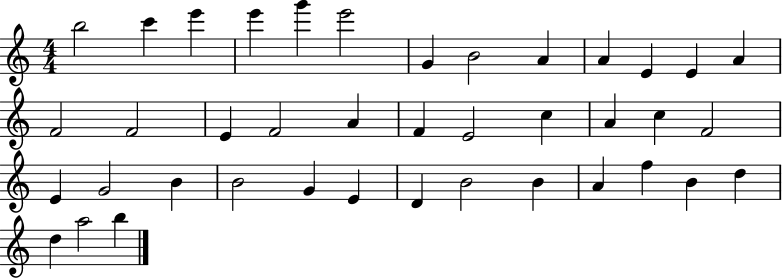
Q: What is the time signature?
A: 4/4